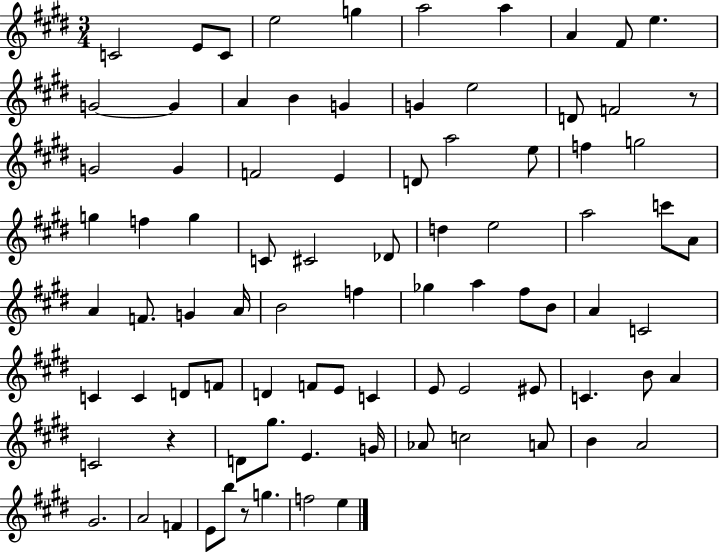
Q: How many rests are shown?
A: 3